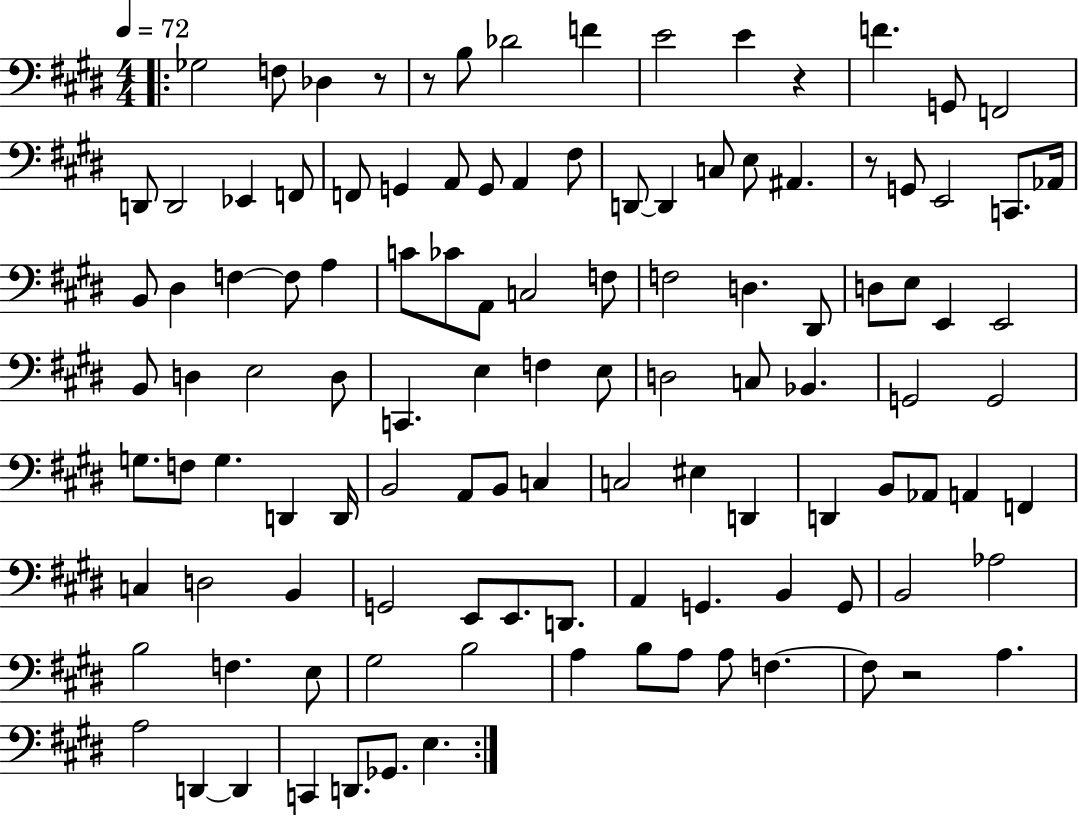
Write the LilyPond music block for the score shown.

{
  \clef bass
  \numericTimeSignature
  \time 4/4
  \key e \major
  \tempo 4 = 72
  \repeat volta 2 { \bar ".|:" ges2 f8 des4 r8 | r8 b8 des'2 f'4 | e'2 e'4 r4 | f'4. g,8 f,2 | \break d,8 d,2 ees,4 f,8 | f,8 g,4 a,8 g,8 a,4 fis8 | d,8~ d,4 c8 e8 ais,4. | r8 g,8 e,2 c,8. aes,16 | \break b,8 dis4 f4~ f8 a4 | c'8 ces'8 a,8 c2 f8 | f2 d4. dis,8 | d8 e8 e,4 e,2 | \break b,8 d4 e2 d8 | c,4. e4 f4 e8 | d2 c8 bes,4. | g,2 g,2 | \break g8. f8 g4. d,4 d,16 | b,2 a,8 b,8 c4 | c2 eis4 d,4 | d,4 b,8 aes,8 a,4 f,4 | \break c4 d2 b,4 | g,2 e,8 e,8. d,8. | a,4 g,4. b,4 g,8 | b,2 aes2 | \break b2 f4. e8 | gis2 b2 | a4 b8 a8 a8 f4.~ | f8 r2 a4. | \break a2 d,4~ d,4 | c,4 d,8. ges,8. e4. | }
}